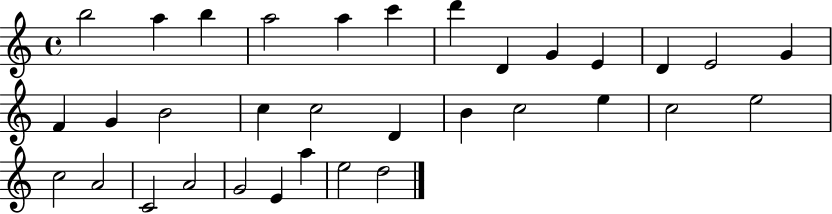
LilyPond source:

{
  \clef treble
  \time 4/4
  \defaultTimeSignature
  \key c \major
  b''2 a''4 b''4 | a''2 a''4 c'''4 | d'''4 d'4 g'4 e'4 | d'4 e'2 g'4 | \break f'4 g'4 b'2 | c''4 c''2 d'4 | b'4 c''2 e''4 | c''2 e''2 | \break c''2 a'2 | c'2 a'2 | g'2 e'4 a''4 | e''2 d''2 | \break \bar "|."
}